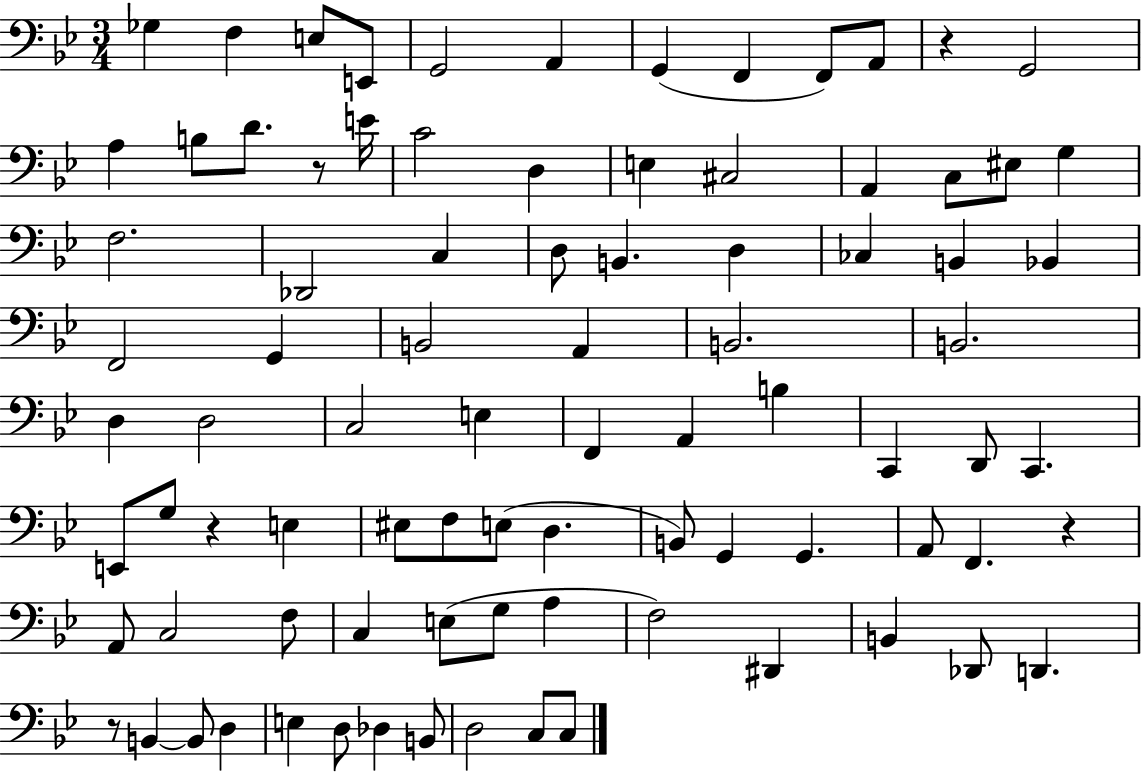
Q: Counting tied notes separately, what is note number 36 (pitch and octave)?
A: A2